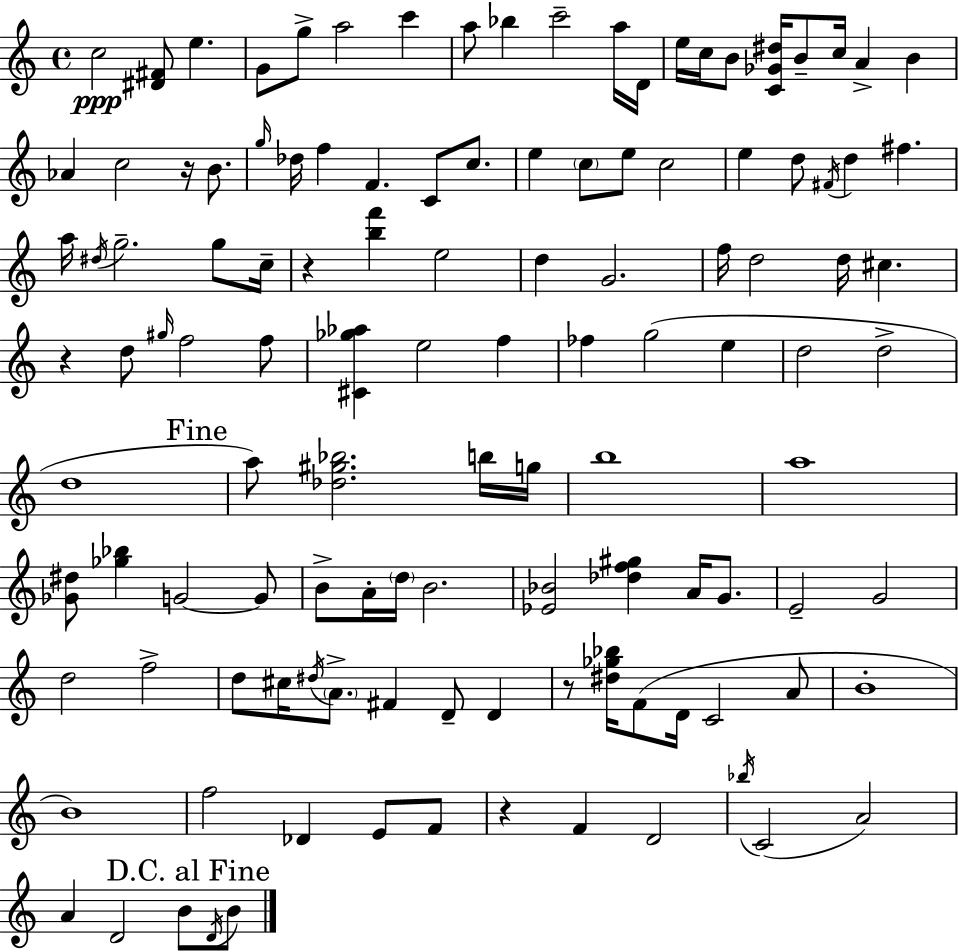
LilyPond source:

{
  \clef treble
  \time 4/4
  \defaultTimeSignature
  \key c \major
  c''2\ppp <dis' fis'>8 e''4. | g'8 g''8-> a''2 c'''4 | a''8 bes''4 c'''2-- a''16 d'16 | e''16 c''16 b'8 <c' ges' dis''>16 b'8-- c''16 a'4-> b'4 | \break aes'4 c''2 r16 b'8. | \grace { g''16 } des''16 f''4 f'4. c'8 c''8. | e''4 \parenthesize c''8 e''8 c''2 | e''4 d''8 \acciaccatura { fis'16 } d''4 fis''4. | \break a''16 \acciaccatura { dis''16 } g''2.-- g''8 c''16-- | r4 <b'' f'''>4 e''2 | d''4 g'2. | f''16 d''2 d''16 cis''4. | \break r4 d''8 \grace { gis''16 } f''2 f''8 | <cis' ges'' aes''>4 e''2 f''4 | fes''4 g''2( e''4 | d''2 d''2-> | \break d''1 | \once \override Score.RehearsalMark.break-visibility = #begin-of-line-invisible \once \override Score.RehearsalMark.self-alignment-X = #RIGHT \mark "Fine" a''8) <des'' gis'' bes''>2. b''16 g''16 | b''1 | a''1 | \break <ges' dis''>8 <ges'' bes''>4 g'2~ g'8 | b'8-> a'16-. \parenthesize d''16 b'2. | <ees' bes'>2 <des'' f'' gis''>4 a'16 g'8. | e'2-- g'2 | \break d''2 f''2-> | d''8 cis''16 \acciaccatura { dis''16 } \parenthesize a'8.-> fis'4 d'8-- d'4 | r8 <dis'' ges'' bes''>16 f'8( d'16 c'2 a'8 | b'1-. | \break b'1) | f''2 des'4 e'8 f'8 | r4 f'4 d'2 | \acciaccatura { bes''16 }( c'2 a'2) | \break a'4 d'2 b'8 \acciaccatura { d'16 } b'8 | \once \override Score.RehearsalMark.break-visibility = #begin-of-line-invisible \once \override Score.RehearsalMark.self-alignment-X = #RIGHT \mark "D.C. al Fine" \bar "|."
}